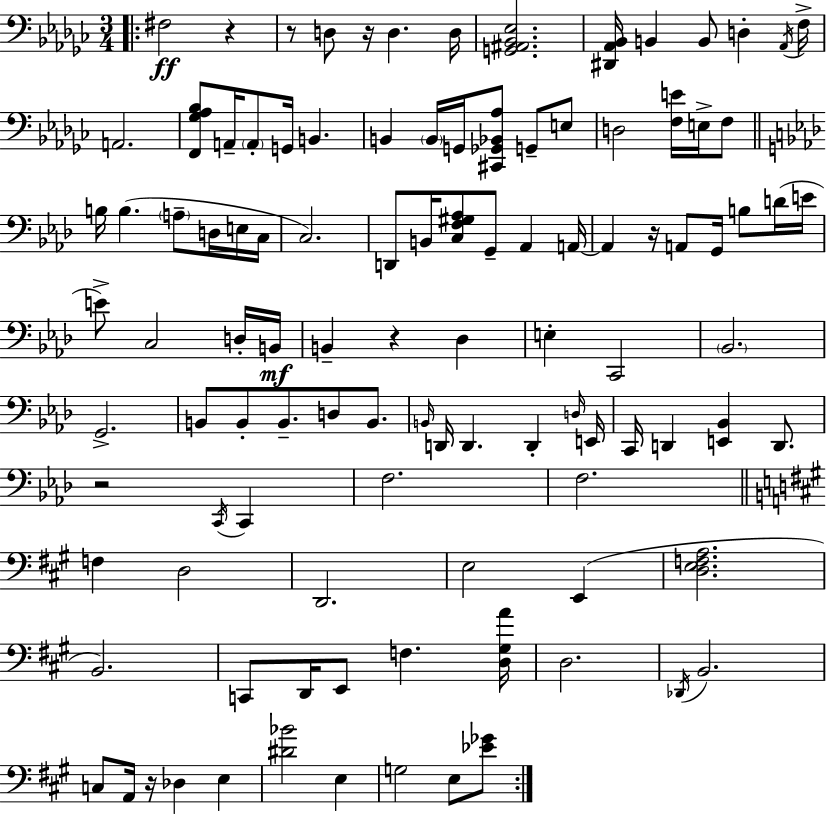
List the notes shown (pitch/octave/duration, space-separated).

F#3/h R/q R/e D3/e R/s D3/q. D3/s [G2,A#2,Bb2,Eb3]/h. [D#2,Ab2,Bb2]/s B2/q B2/e D3/q {Ab2/s} F3/s A2/h. [F2,Gb3,Ab3,Bb3]/e A2/s A2/e G2/s B2/q. B2/q B2/s G2/s [C#2,Gb2,Bb2,Ab3]/e G2/e E3/e D3/h [F3,E4]/s E3/s F3/e B3/s B3/q. A3/e D3/s E3/s C3/s C3/h. D2/e B2/s [C3,F3,G#3,Ab3]/e G2/e Ab2/q A2/s A2/q R/s A2/e G2/s B3/e D4/s E4/s E4/e C3/h D3/s B2/s B2/q R/q Db3/q E3/q C2/h Bb2/h. G2/h. B2/e B2/e B2/e. D3/e B2/e. {B2/s} D2/s D2/q. D2/q {D3/s} E2/s C2/s D2/q [E2,Bb2]/q D2/e. R/h {C2/s} C2/q F3/h. F3/h. F3/q D3/h D2/h. E3/h E2/q [D3,E3,F3,A3]/h. B2/h. C2/e D2/s E2/e F3/q. [D3,G#3,A4]/s D3/h. {Db2/s} B2/h. C3/e A2/s R/s Db3/q E3/q [D#4,Bb4]/h E3/q G3/h E3/e [Eb4,Gb4]/e